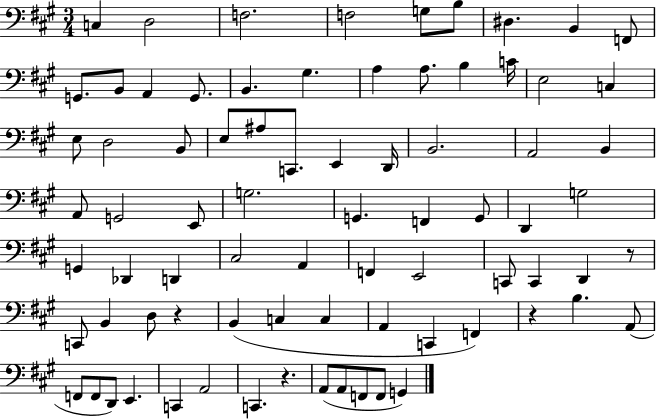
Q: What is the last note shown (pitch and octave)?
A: G2